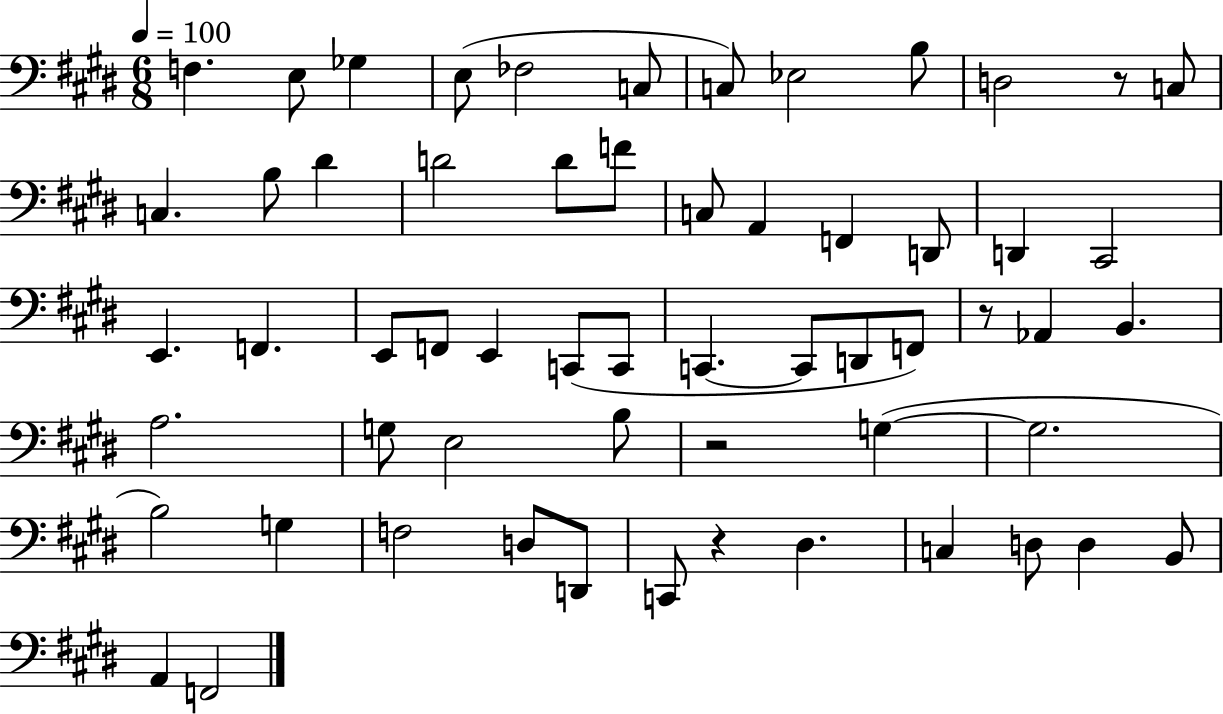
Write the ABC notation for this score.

X:1
T:
M:6/8
L:1/8
Q:1/4=100
K:E clef=bass
=F,3 E, _G,2 | (E, _F,4 =C, | =C,) _E,4 B, | =D,4 z =C, |
=C,3 B, D2 | =D4 =D =F | =C, A,,2 =F,,2 =D,, | =D,,2 C,,4 |
E,,3 =F,,3 | E,, =F,, E,,2 (=C,, =C,, | =C,,3- =C,, =D,, =F,,) | z _A,,2 B,,3 |
A,6 | =G, E,4 B, | z4 (=G,2- | =G,6 |
B,4) =G,2 | =F,4 =D, =D,, | =C,, z2 D,3 | =C,2 =D, =D,2 B,, |
A,,2 =F,,4 |]